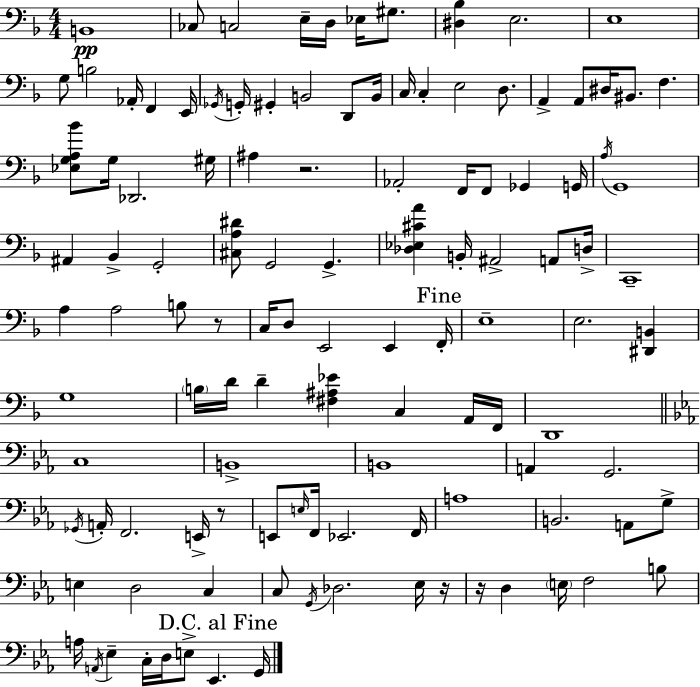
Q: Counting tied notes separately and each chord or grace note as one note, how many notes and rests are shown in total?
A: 116